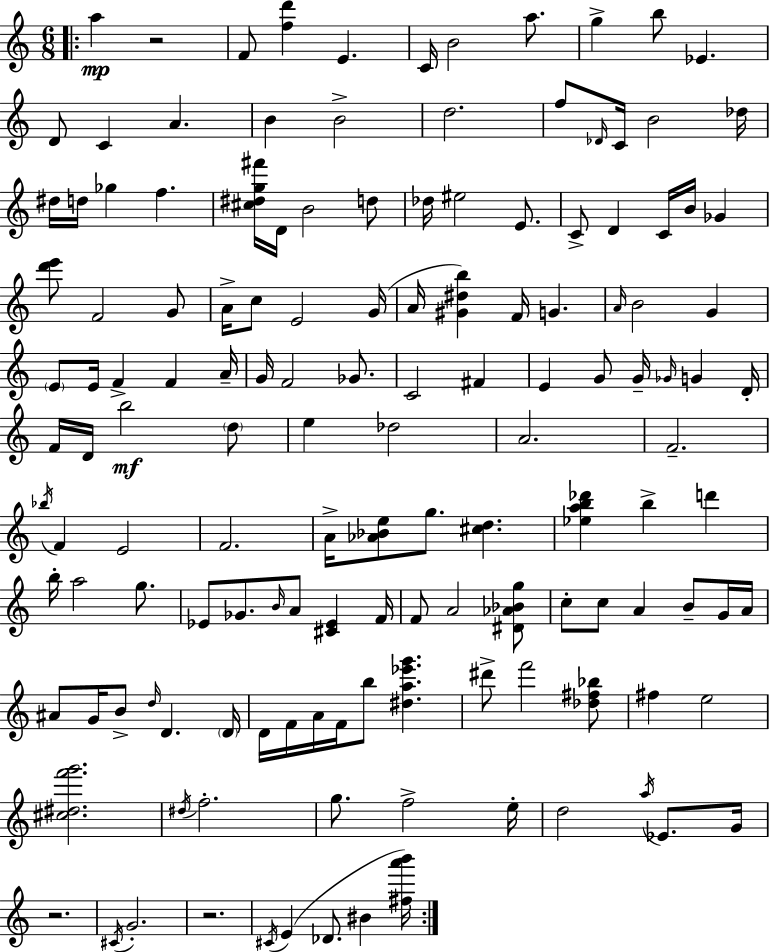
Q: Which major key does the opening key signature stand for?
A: C major